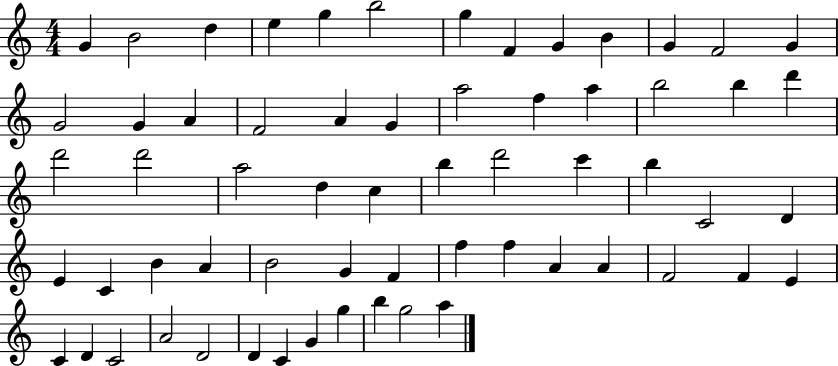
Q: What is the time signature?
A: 4/4